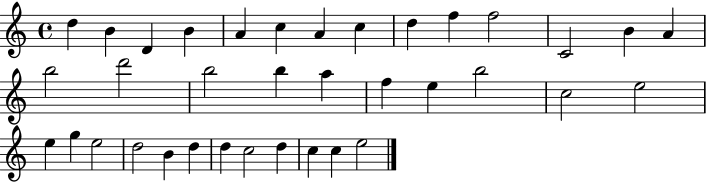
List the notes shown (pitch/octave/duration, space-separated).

D5/q B4/q D4/q B4/q A4/q C5/q A4/q C5/q D5/q F5/q F5/h C4/h B4/q A4/q B5/h D6/h B5/h B5/q A5/q F5/q E5/q B5/h C5/h E5/h E5/q G5/q E5/h D5/h B4/q D5/q D5/q C5/h D5/q C5/q C5/q E5/h